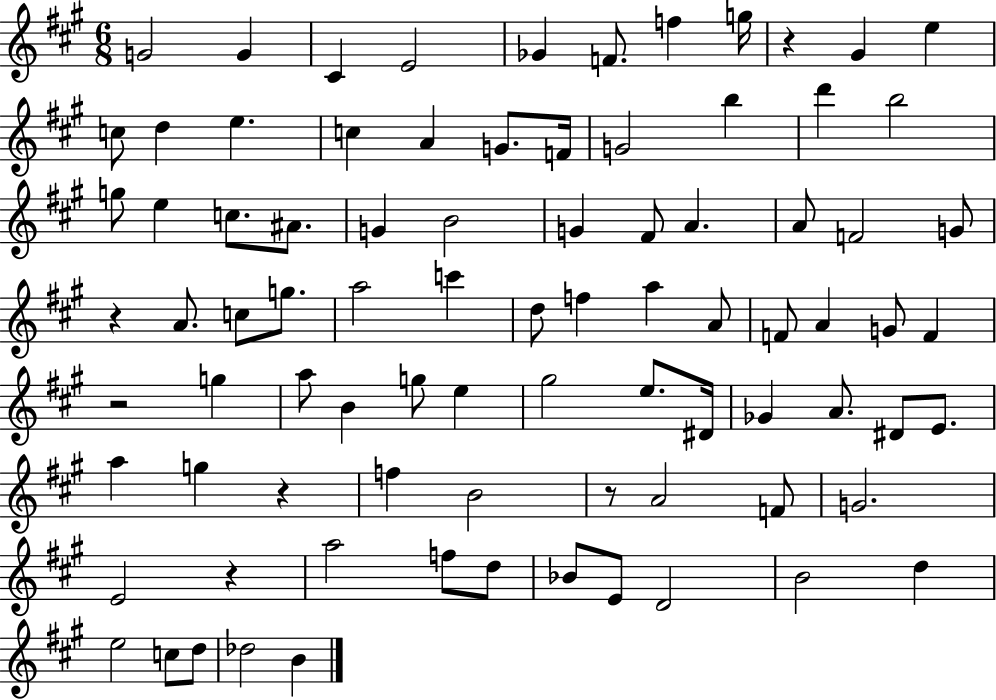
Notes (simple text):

G4/h G4/q C#4/q E4/h Gb4/q F4/e. F5/q G5/s R/q G#4/q E5/q C5/e D5/q E5/q. C5/q A4/q G4/e. F4/s G4/h B5/q D6/q B5/h G5/e E5/q C5/e. A#4/e. G4/q B4/h G4/q F#4/e A4/q. A4/e F4/h G4/e R/q A4/e. C5/e G5/e. A5/h C6/q D5/e F5/q A5/q A4/e F4/e A4/q G4/e F4/q R/h G5/q A5/e B4/q G5/e E5/q G#5/h E5/e. D#4/s Gb4/q A4/e. D#4/e E4/e. A5/q G5/q R/q F5/q B4/h R/e A4/h F4/e G4/h. E4/h R/q A5/h F5/e D5/e Bb4/e E4/e D4/h B4/h D5/q E5/h C5/e D5/e Db5/h B4/q